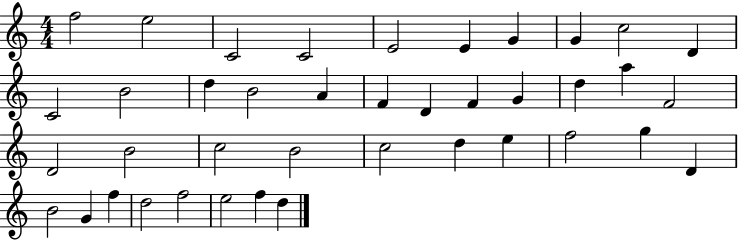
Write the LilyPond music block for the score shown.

{
  \clef treble
  \numericTimeSignature
  \time 4/4
  \key c \major
  f''2 e''2 | c'2 c'2 | e'2 e'4 g'4 | g'4 c''2 d'4 | \break c'2 b'2 | d''4 b'2 a'4 | f'4 d'4 f'4 g'4 | d''4 a''4 f'2 | \break d'2 b'2 | c''2 b'2 | c''2 d''4 e''4 | f''2 g''4 d'4 | \break b'2 g'4 f''4 | d''2 f''2 | e''2 f''4 d''4 | \bar "|."
}